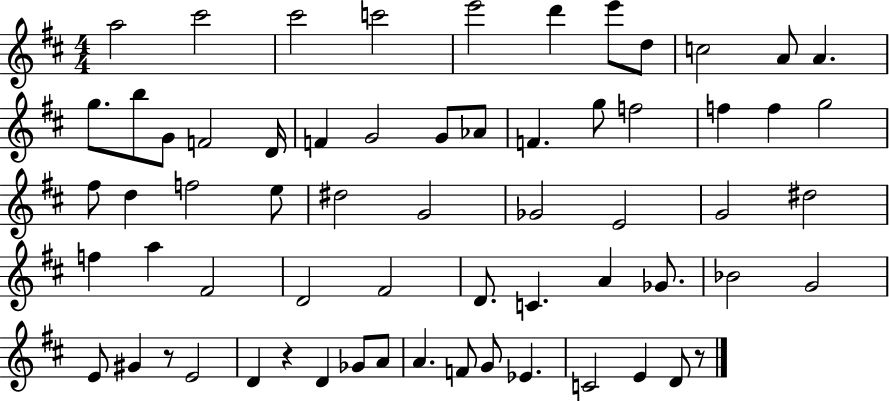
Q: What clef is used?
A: treble